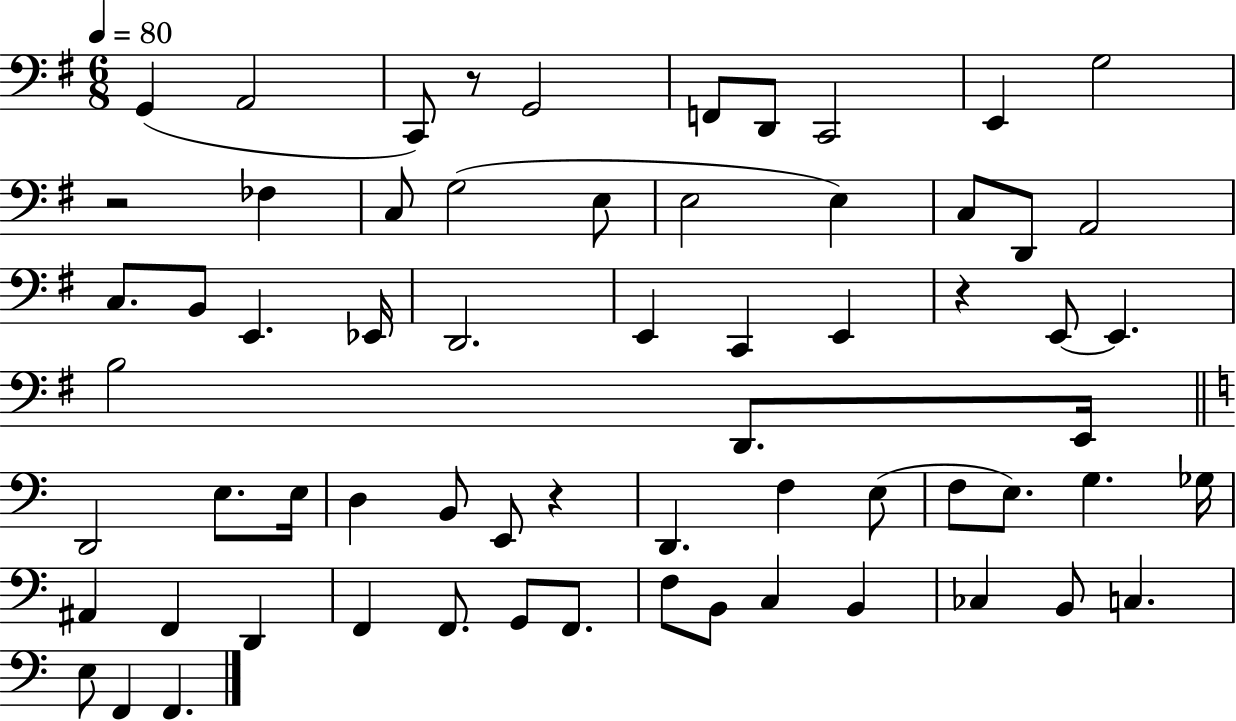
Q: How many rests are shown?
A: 4